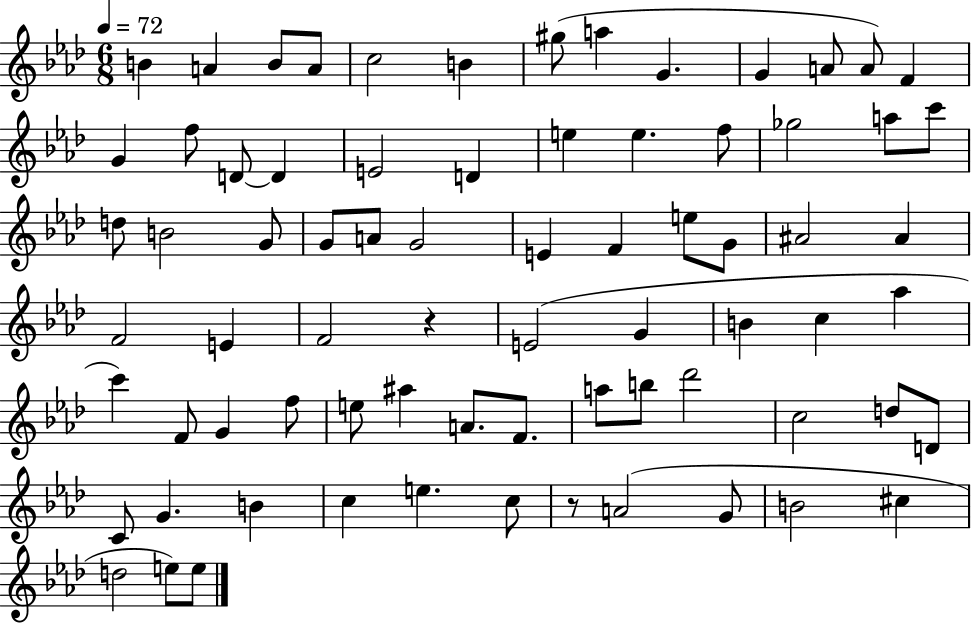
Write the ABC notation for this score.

X:1
T:
M:6/8
L:1/8
Q:1/4=72
K:Ab
=B2 =A2 =B =A | c4 =B2 | (^g =a2 =G3 | G2 =A =A) F2 |
G2 f =D- =D2 | =E4 =D2 | =e2 =e3 f | _g4 =a c' |
=d =B4 G | G =A G4 | =E2 F2 =e G | ^A4 ^A2 |
F4 =E2 | F4 z2 | (=E4 G2 | =B2 c2 a2 |
c'2) F G2 f | =e ^a2 =A3/2 F3/2 | =a =b d'4 | c4 =d =D |
C G3 =B2 | c2 =e3 c | z (=A4 G | =B4 ^c2 |
=d4 =e) =e |]